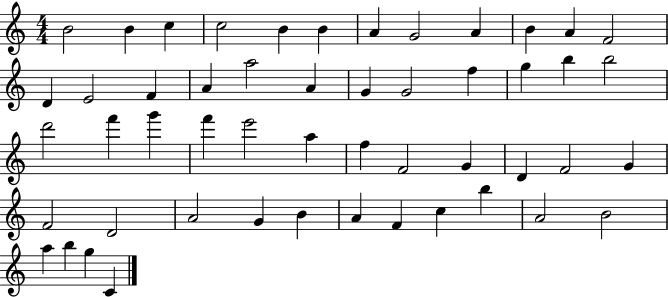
X:1
T:
M:4/4
L:1/8
K:C
B4 B2 c2 | c4 B2 B2 | A2 G4 A2 | B2 A2 F4 |
D2 E4 F2 | A2 a4 A2 | G2 G4 f2 | g2 b2 b4 |
d'4 f'2 g'2 | f'2 e'4 a2 | f2 F4 G2 | D2 F4 G2 |
F4 D4 | A4 G2 B2 | A2 F2 c2 b2 | A4 B4 |
a2 b2 g2 C2 |]